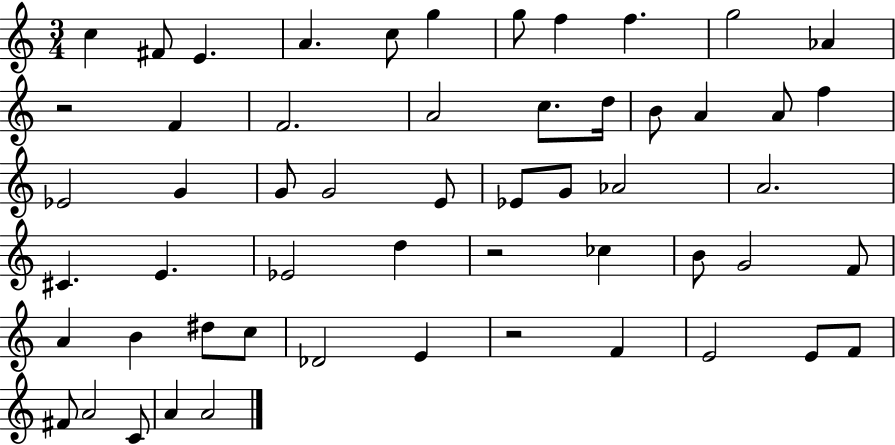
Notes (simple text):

C5/q F#4/e E4/q. A4/q. C5/e G5/q G5/e F5/q F5/q. G5/h Ab4/q R/h F4/q F4/h. A4/h C5/e. D5/s B4/e A4/q A4/e F5/q Eb4/h G4/q G4/e G4/h E4/e Eb4/e G4/e Ab4/h A4/h. C#4/q. E4/q. Eb4/h D5/q R/h Cb5/q B4/e G4/h F4/e A4/q B4/q D#5/e C5/e Db4/h E4/q R/h F4/q E4/h E4/e F4/e F#4/e A4/h C4/e A4/q A4/h